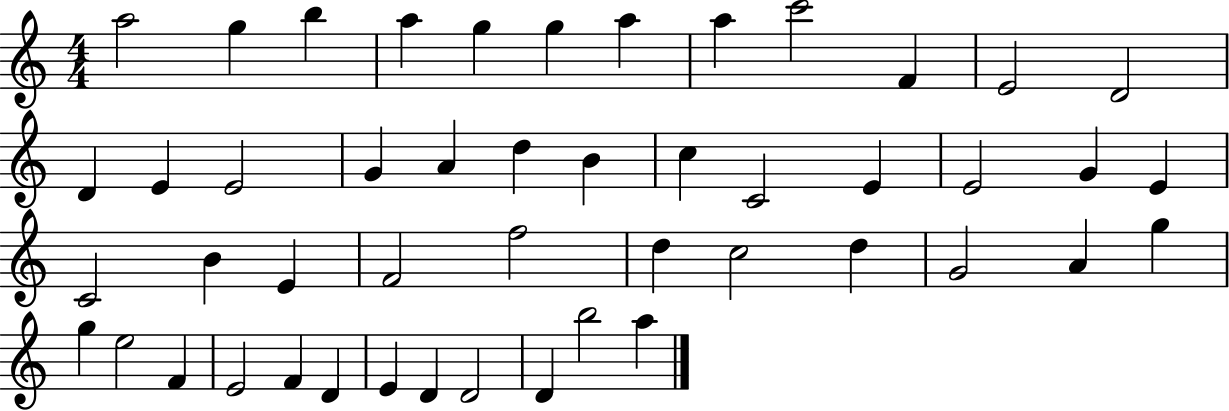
A5/h G5/q B5/q A5/q G5/q G5/q A5/q A5/q C6/h F4/q E4/h D4/h D4/q E4/q E4/h G4/q A4/q D5/q B4/q C5/q C4/h E4/q E4/h G4/q E4/q C4/h B4/q E4/q F4/h F5/h D5/q C5/h D5/q G4/h A4/q G5/q G5/q E5/h F4/q E4/h F4/q D4/q E4/q D4/q D4/h D4/q B5/h A5/q